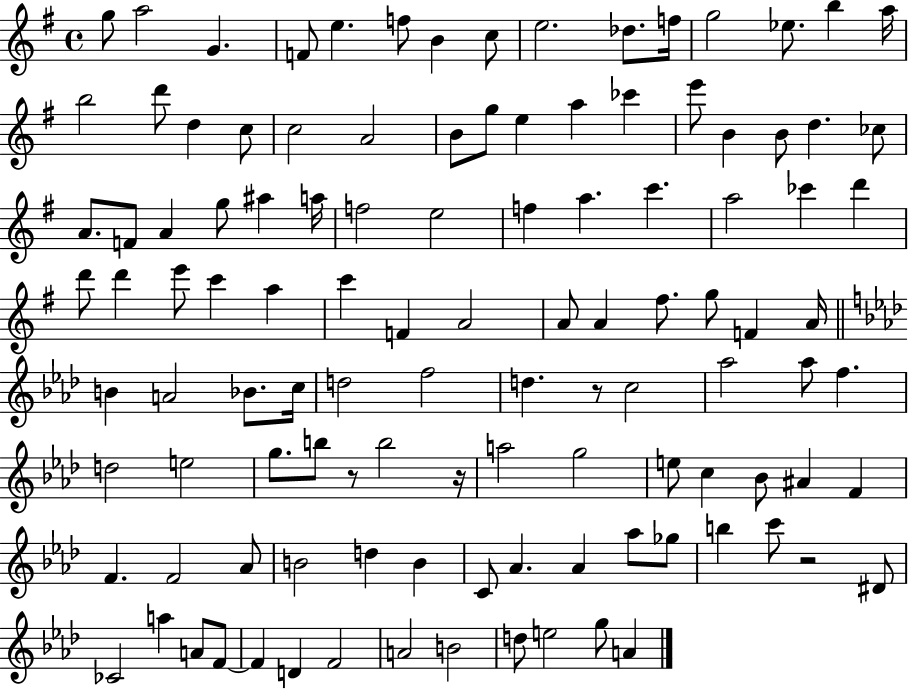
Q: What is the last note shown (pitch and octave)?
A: A4